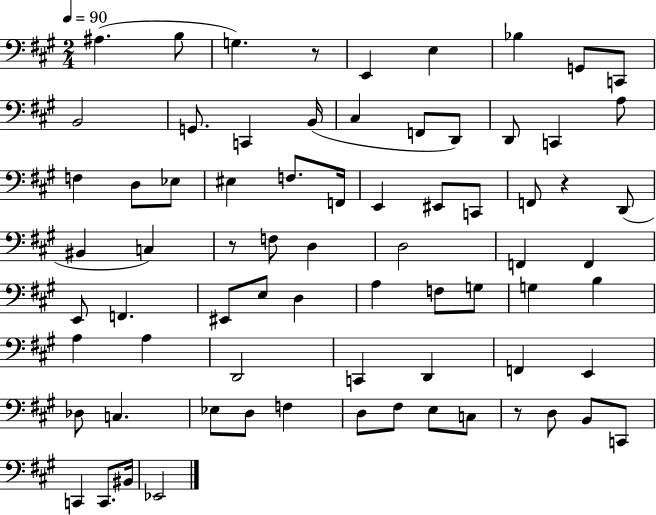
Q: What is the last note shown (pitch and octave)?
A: Eb2